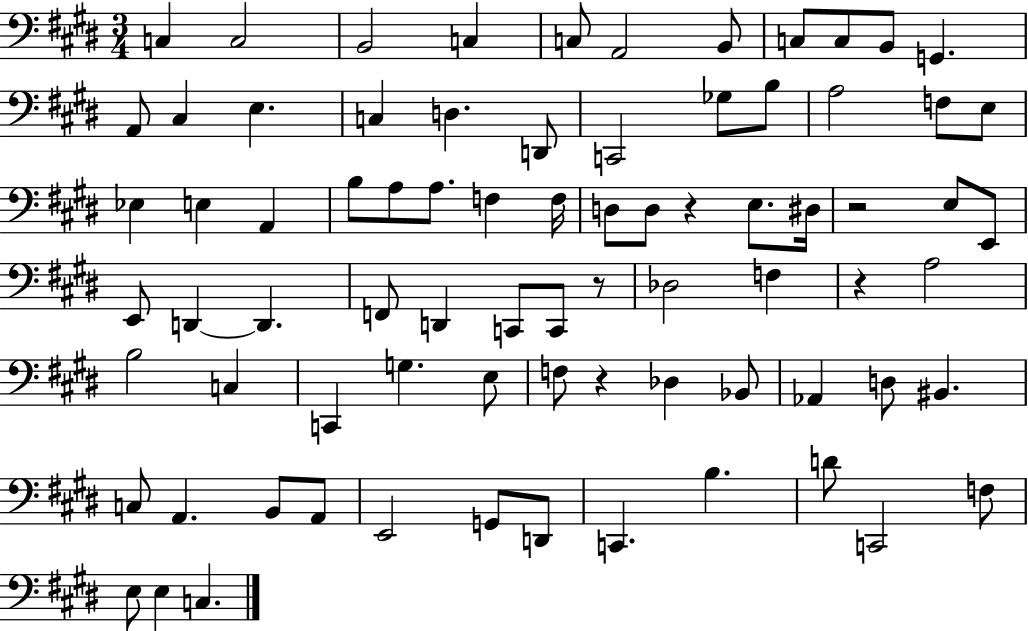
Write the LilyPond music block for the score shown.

{
  \clef bass
  \numericTimeSignature
  \time 3/4
  \key e \major
  c4 c2 | b,2 c4 | c8 a,2 b,8 | c8 c8 b,8 g,4. | \break a,8 cis4 e4. | c4 d4. d,8 | c,2 ges8 b8 | a2 f8 e8 | \break ees4 e4 a,4 | b8 a8 a8. f4 f16 | d8 d8 r4 e8. dis16 | r2 e8 e,8 | \break e,8 d,4~ d,4. | f,8 d,4 c,8 c,8 r8 | des2 f4 | r4 a2 | \break b2 c4 | c,4 g4. e8 | f8 r4 des4 bes,8 | aes,4 d8 bis,4. | \break c8 a,4. b,8 a,8 | e,2 g,8 d,8 | c,4. b4. | d'8 c,2 f8 | \break e8 e4 c4. | \bar "|."
}